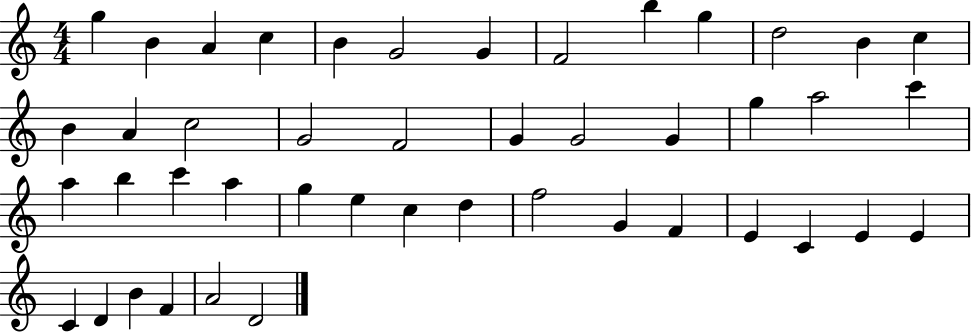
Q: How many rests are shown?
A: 0